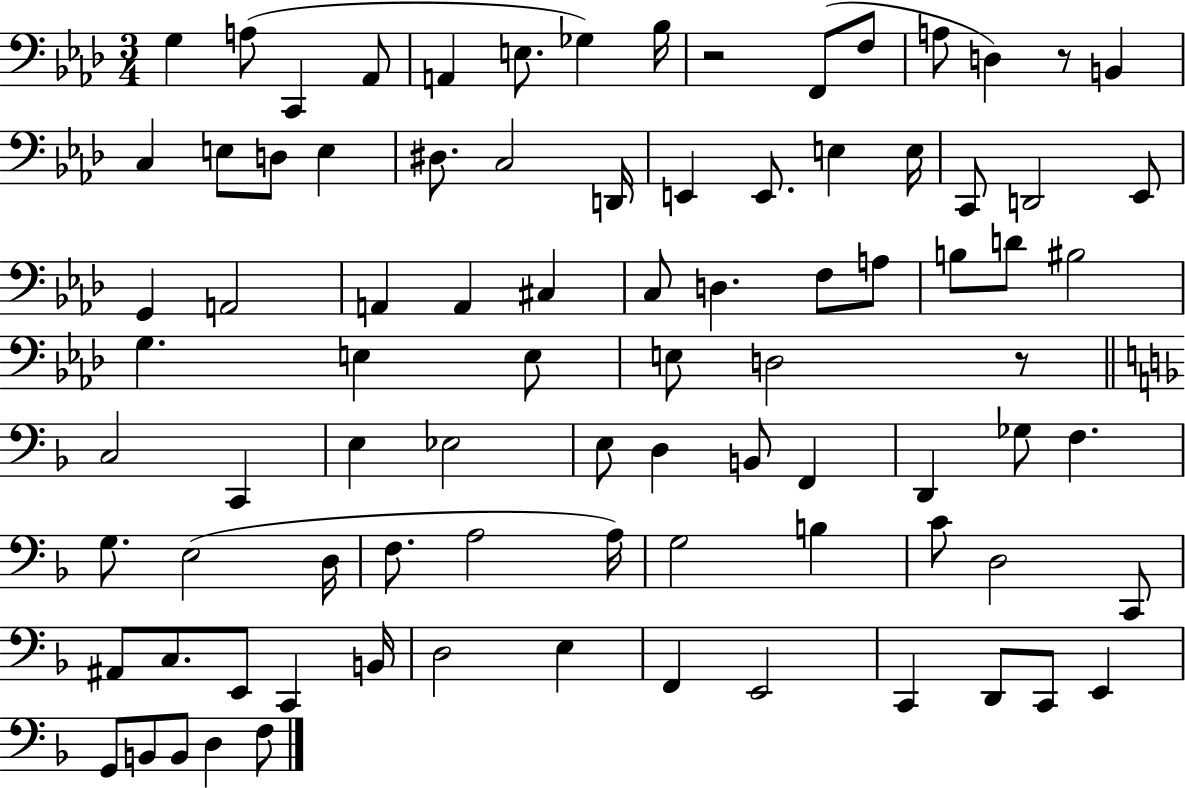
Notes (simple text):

G3/q A3/e C2/q Ab2/e A2/q E3/e. Gb3/q Bb3/s R/h F2/e F3/e A3/e D3/q R/e B2/q C3/q E3/e D3/e E3/q D#3/e. C3/h D2/s E2/q E2/e. E3/q E3/s C2/e D2/h Eb2/e G2/q A2/h A2/q A2/q C#3/q C3/e D3/q. F3/e A3/e B3/e D4/e B#3/h G3/q. E3/q E3/e E3/e D3/h R/e C3/h C2/q E3/q Eb3/h E3/e D3/q B2/e F2/q D2/q Gb3/e F3/q. G3/e. E3/h D3/s F3/e. A3/h A3/s G3/h B3/q C4/e D3/h C2/e A#2/e C3/e. E2/e C2/q B2/s D3/h E3/q F2/q E2/h C2/q D2/e C2/e E2/q G2/e B2/e B2/e D3/q F3/e